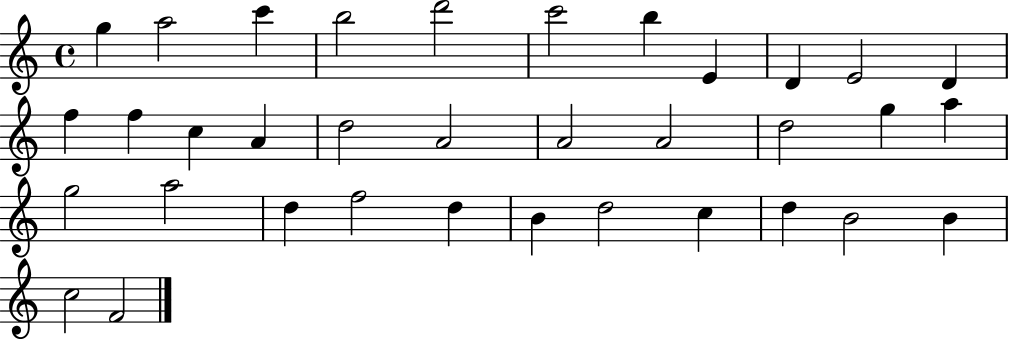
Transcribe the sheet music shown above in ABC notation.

X:1
T:
M:C
L:1/8
K:C
g2 a4 c'2 | b4 d'4 | c'4 b2 E2 | D2 E4 D2 |
f2 f2 c2 A2 | d4 A4 | A4 A4 | d4 g2 a2 |
g4 a4 | d2 f4 d2 | B2 d4 c2 | d2 B4 B2 |
c4 F4 |]